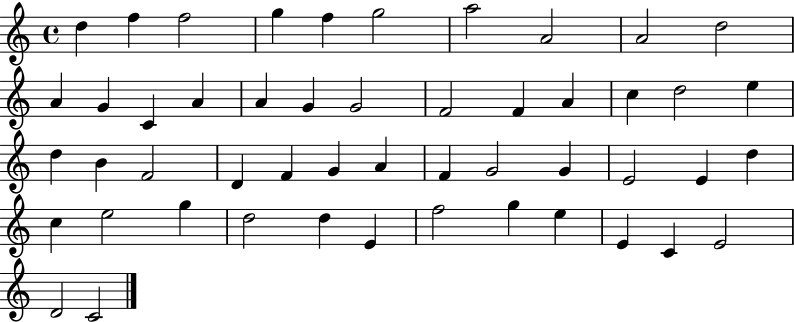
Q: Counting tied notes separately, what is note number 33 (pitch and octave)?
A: G4